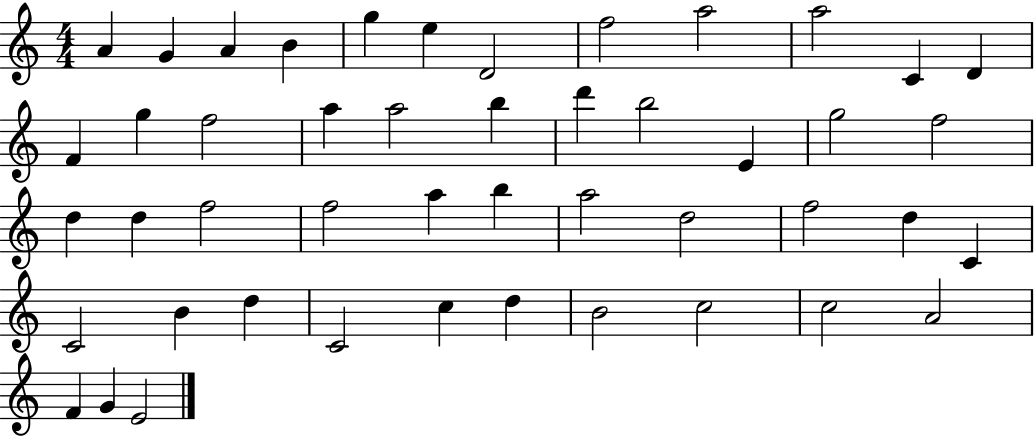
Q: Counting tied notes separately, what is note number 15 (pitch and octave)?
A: F5